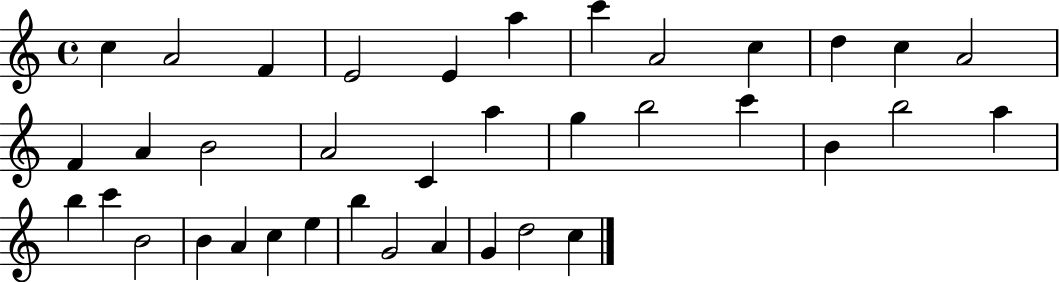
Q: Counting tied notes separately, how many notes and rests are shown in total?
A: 37